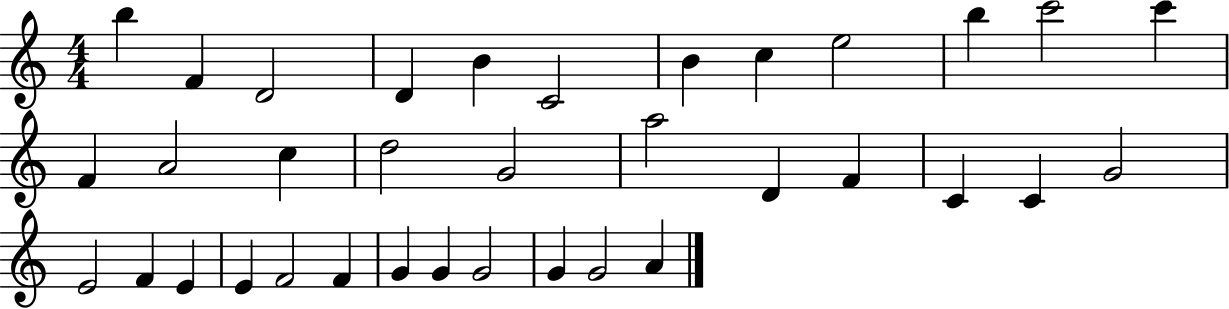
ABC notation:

X:1
T:
M:4/4
L:1/8
K:C
b2 F2 D4 | D2 B2 C4 | B2 c2 e4 | b2 c'4 c'2 |
F2 A4 c2 | d4 G4 | a4 D2 F2 | C2 C2 G4 |
E4 F2 E2 | E2 F4 F2 | G2 G2 G4 | G2 G4 A2 |]